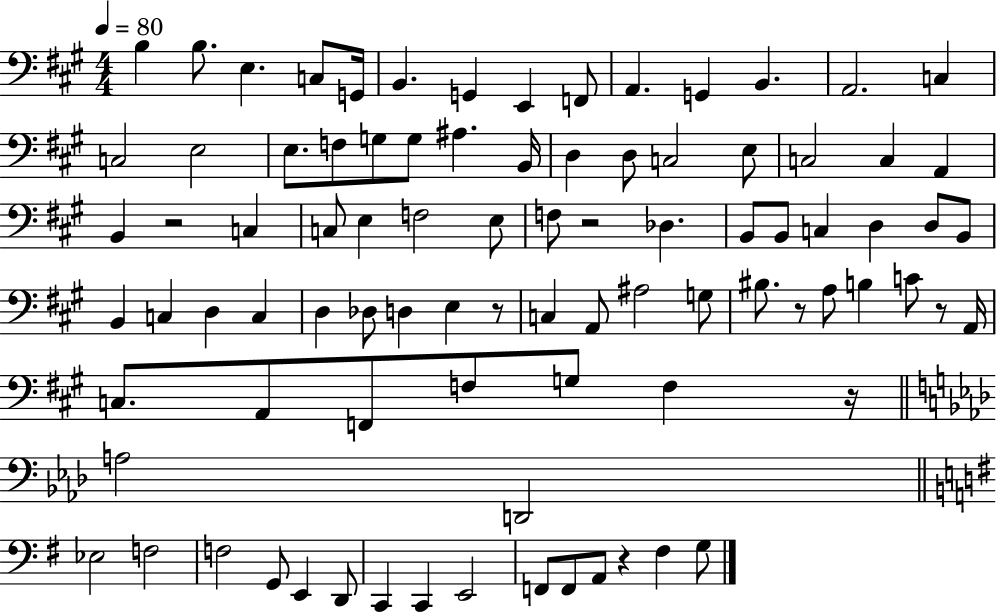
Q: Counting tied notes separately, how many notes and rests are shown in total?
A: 89